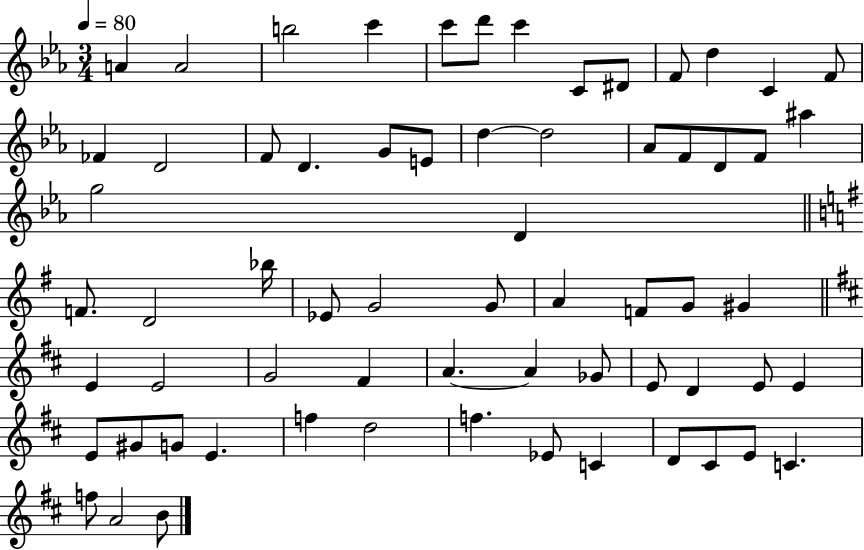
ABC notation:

X:1
T:
M:3/4
L:1/8
Q:1/4=80
K:Eb
=A2 =A4 | =b4 c'2 | c' d' c'2 C ^D | F d2 C2 F |
_F2 D4 | F D3 G =E | d2- d4 | A F D F ^a2 |
g4 D2 ||
K:Em
=F3/2 D4 _b/2 | _E G4 G | A2 =F G ^G2 ||
K:D
E2 E4 | G4 F2 | A3- A2 _G | E D2 E E2 |
E ^G =G E3 | =f2 d4 | =f3 _E =C2 | D C E =C3 |
=f A4 B |]